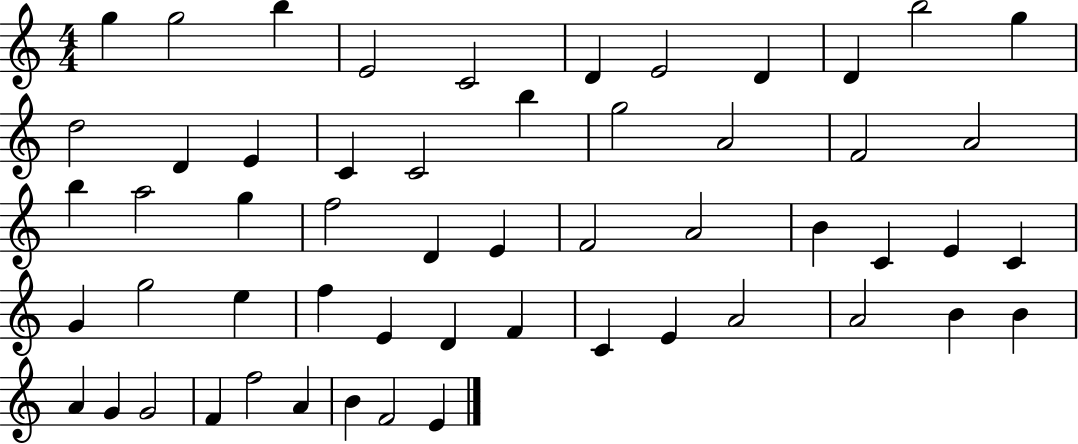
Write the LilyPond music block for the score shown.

{
  \clef treble
  \numericTimeSignature
  \time 4/4
  \key c \major
  g''4 g''2 b''4 | e'2 c'2 | d'4 e'2 d'4 | d'4 b''2 g''4 | \break d''2 d'4 e'4 | c'4 c'2 b''4 | g''2 a'2 | f'2 a'2 | \break b''4 a''2 g''4 | f''2 d'4 e'4 | f'2 a'2 | b'4 c'4 e'4 c'4 | \break g'4 g''2 e''4 | f''4 e'4 d'4 f'4 | c'4 e'4 a'2 | a'2 b'4 b'4 | \break a'4 g'4 g'2 | f'4 f''2 a'4 | b'4 f'2 e'4 | \bar "|."
}